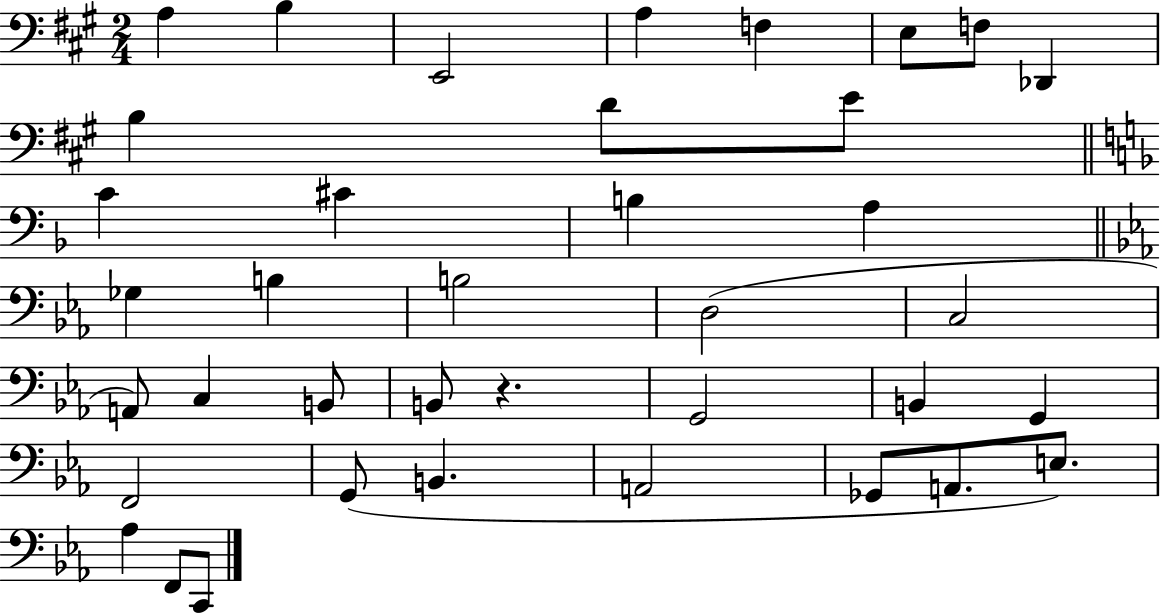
A3/q B3/q E2/h A3/q F3/q E3/e F3/e Db2/q B3/q D4/e E4/e C4/q C#4/q B3/q A3/q Gb3/q B3/q B3/h D3/h C3/h A2/e C3/q B2/e B2/e R/q. G2/h B2/q G2/q F2/h G2/e B2/q. A2/h Gb2/e A2/e. E3/e. Ab3/q F2/e C2/e